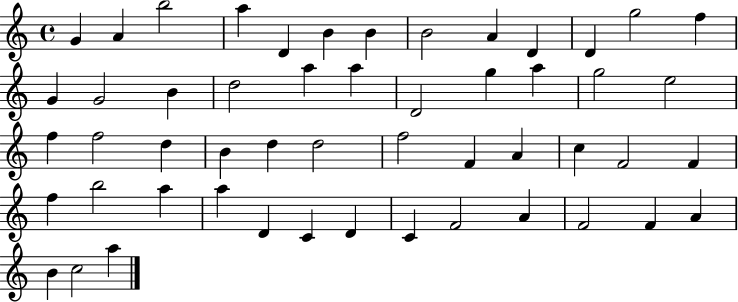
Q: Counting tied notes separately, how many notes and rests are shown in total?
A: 52